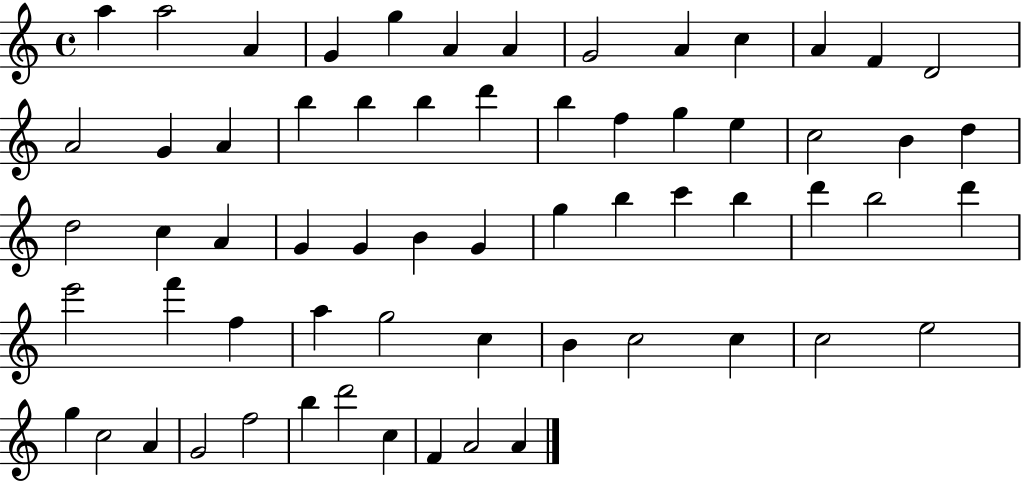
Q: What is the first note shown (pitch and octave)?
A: A5